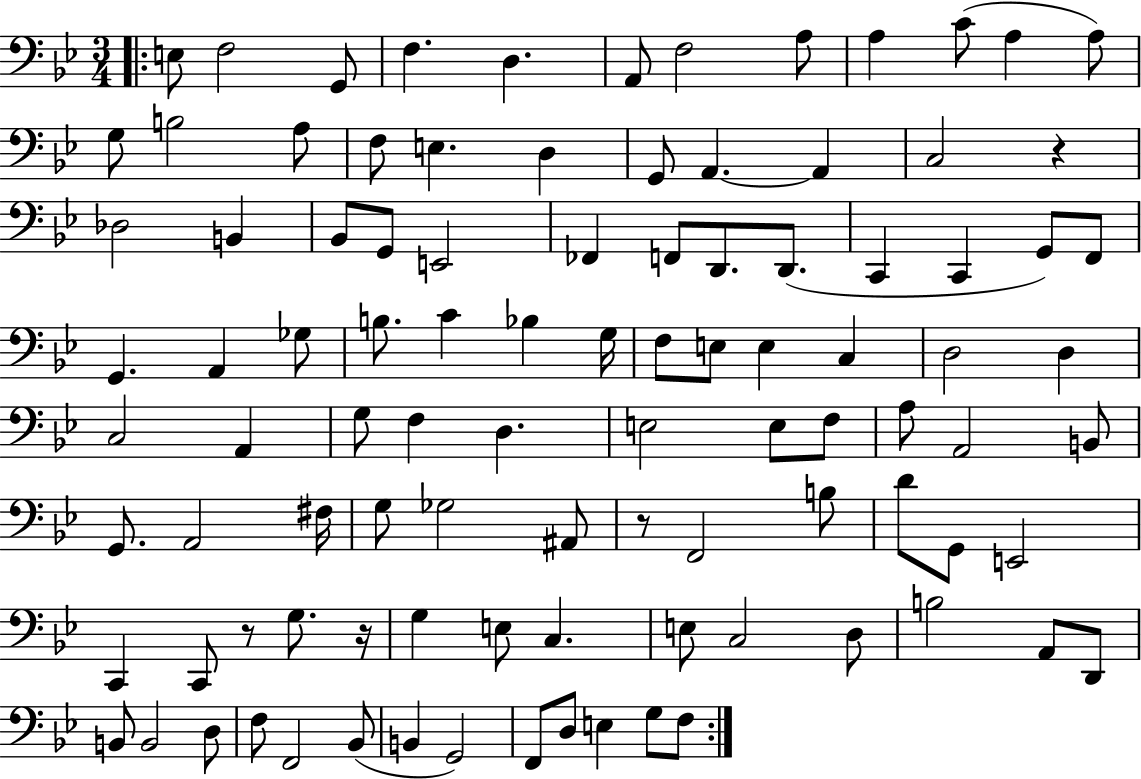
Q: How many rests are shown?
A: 4